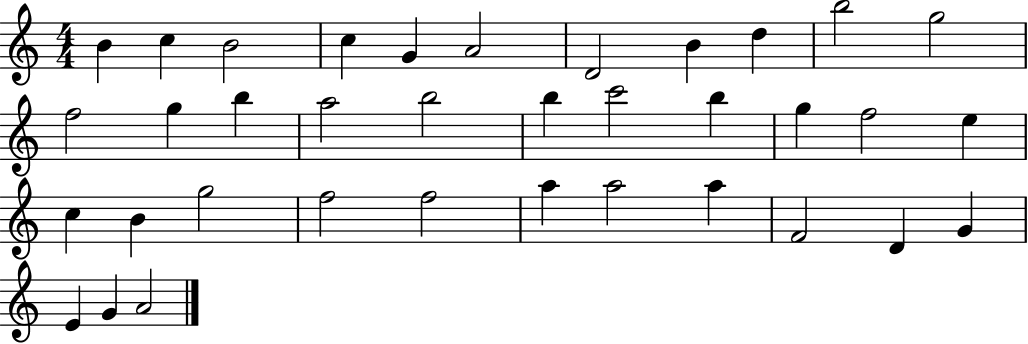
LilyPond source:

{
  \clef treble
  \numericTimeSignature
  \time 4/4
  \key c \major
  b'4 c''4 b'2 | c''4 g'4 a'2 | d'2 b'4 d''4 | b''2 g''2 | \break f''2 g''4 b''4 | a''2 b''2 | b''4 c'''2 b''4 | g''4 f''2 e''4 | \break c''4 b'4 g''2 | f''2 f''2 | a''4 a''2 a''4 | f'2 d'4 g'4 | \break e'4 g'4 a'2 | \bar "|."
}